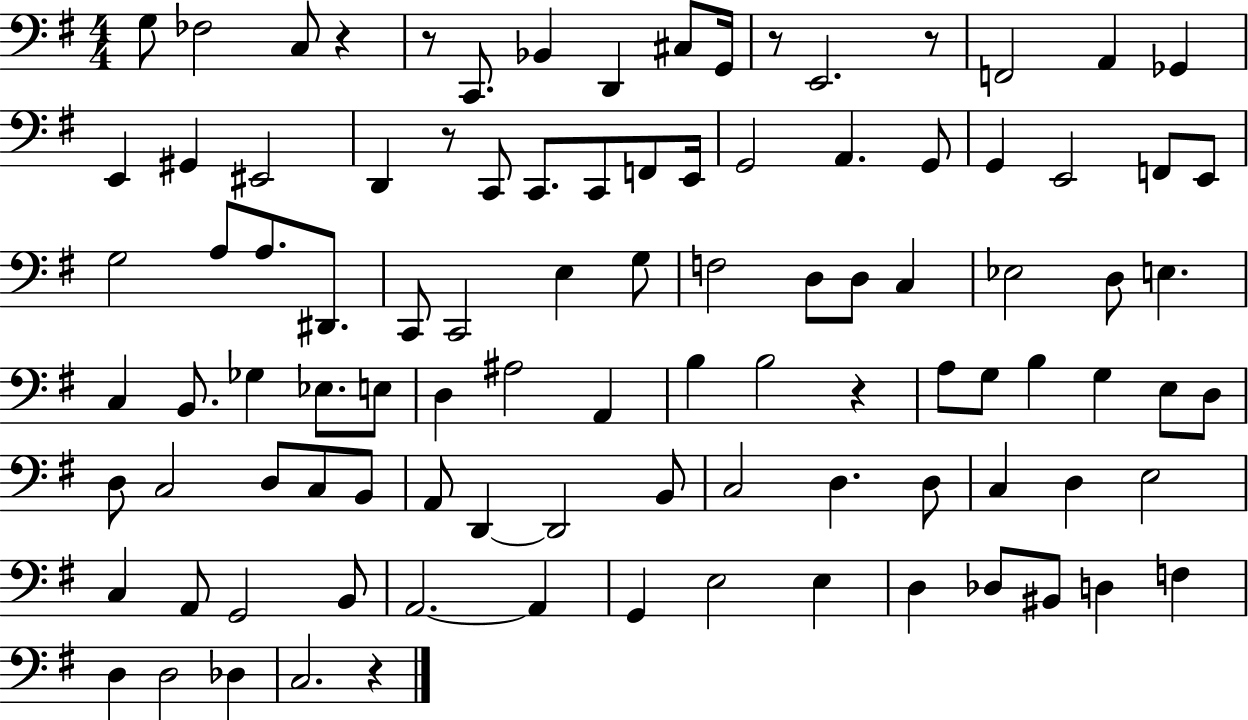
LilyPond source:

{
  \clef bass
  \numericTimeSignature
  \time 4/4
  \key g \major
  g8 fes2 c8 r4 | r8 c,8. bes,4 d,4 cis8 g,16 | r8 e,2. r8 | f,2 a,4 ges,4 | \break e,4 gis,4 eis,2 | d,4 r8 c,8 c,8. c,8 f,8 e,16 | g,2 a,4. g,8 | g,4 e,2 f,8 e,8 | \break g2 a8 a8. dis,8. | c,8 c,2 e4 g8 | f2 d8 d8 c4 | ees2 d8 e4. | \break c4 b,8. ges4 ees8. e8 | d4 ais2 a,4 | b4 b2 r4 | a8 g8 b4 g4 e8 d8 | \break d8 c2 d8 c8 b,8 | a,8 d,4~ d,2 b,8 | c2 d4. d8 | c4 d4 e2 | \break c4 a,8 g,2 b,8 | a,2.~ a,4 | g,4 e2 e4 | d4 des8 bis,8 d4 f4 | \break d4 d2 des4 | c2. r4 | \bar "|."
}